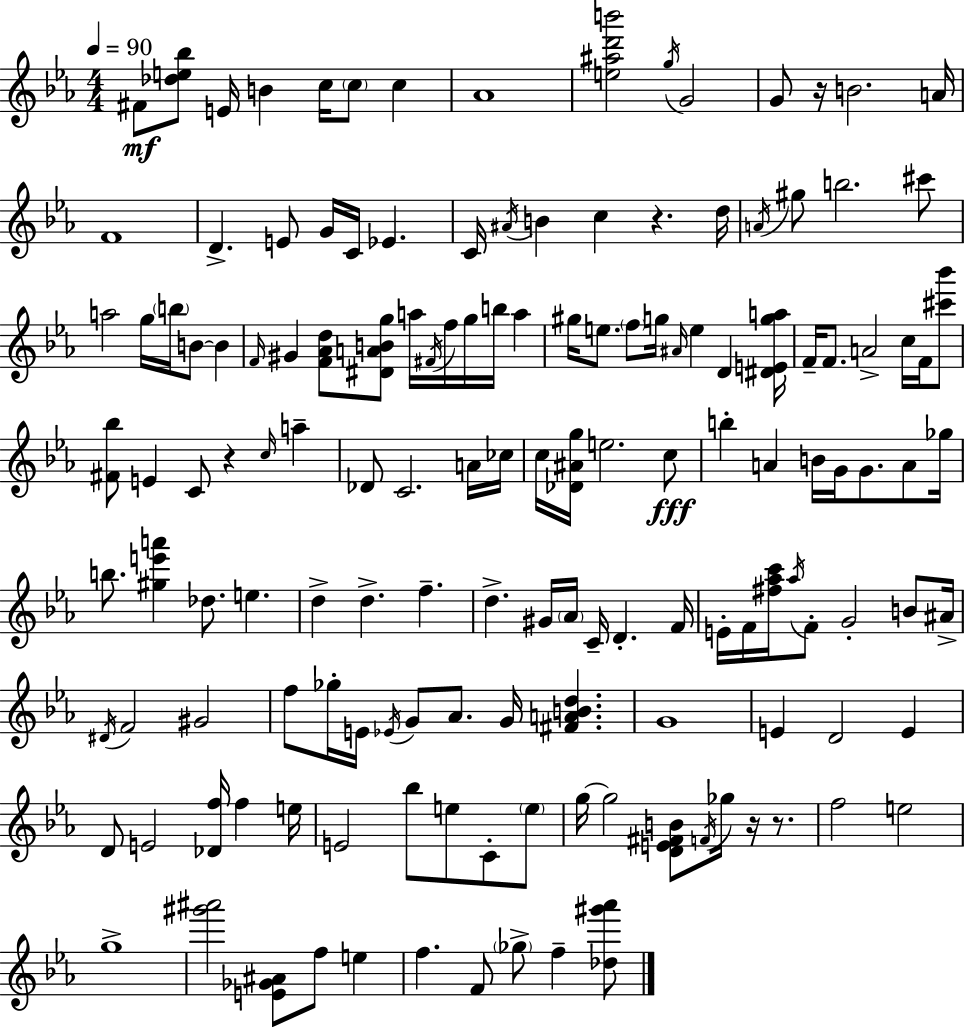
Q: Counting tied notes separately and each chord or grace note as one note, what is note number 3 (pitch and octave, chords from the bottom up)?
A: E4